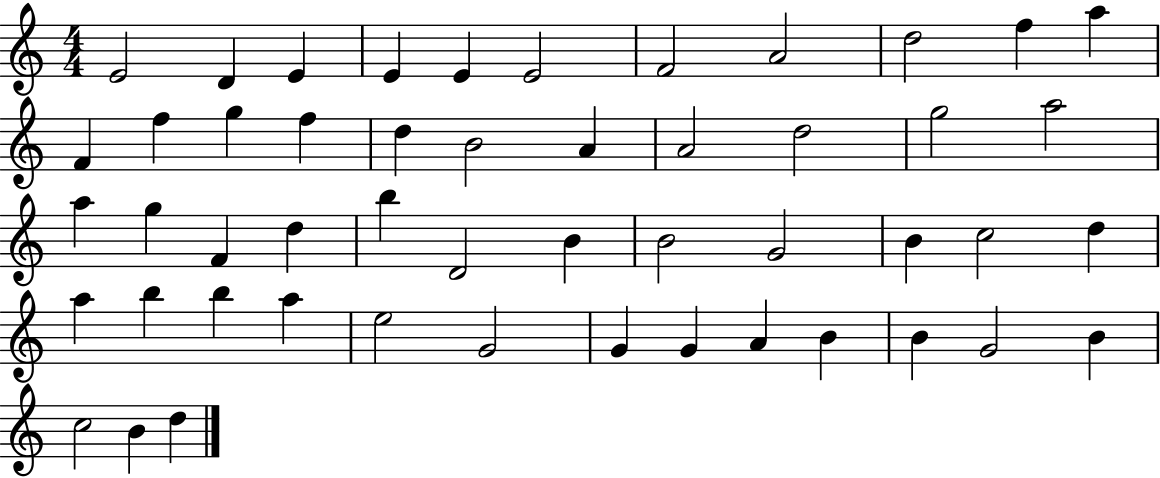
E4/h D4/q E4/q E4/q E4/q E4/h F4/h A4/h D5/h F5/q A5/q F4/q F5/q G5/q F5/q D5/q B4/h A4/q A4/h D5/h G5/h A5/h A5/q G5/q F4/q D5/q B5/q D4/h B4/q B4/h G4/h B4/q C5/h D5/q A5/q B5/q B5/q A5/q E5/h G4/h G4/q G4/q A4/q B4/q B4/q G4/h B4/q C5/h B4/q D5/q